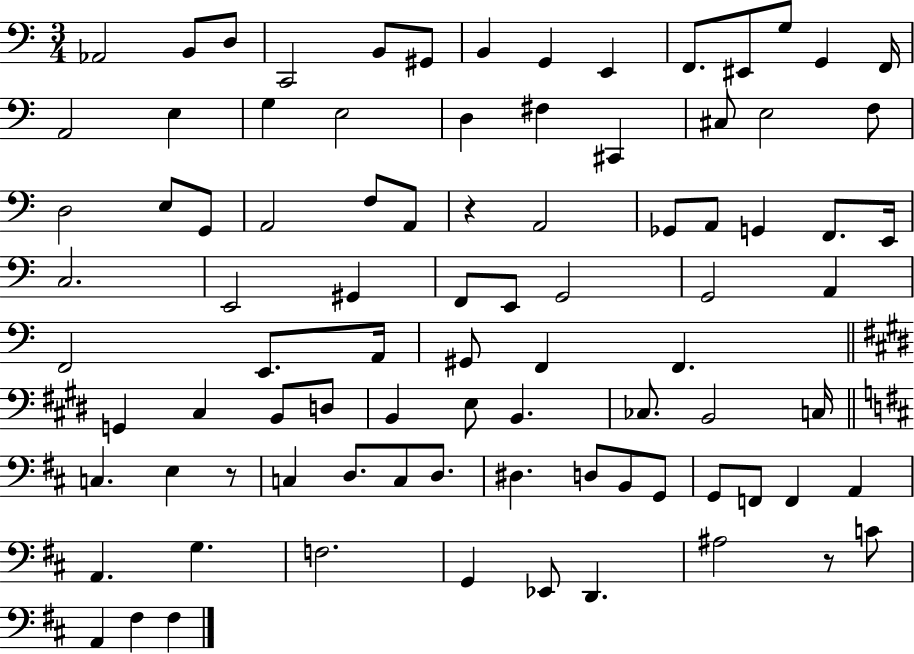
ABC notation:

X:1
T:
M:3/4
L:1/8
K:C clef=bass
_A,,4 B,, D, | C,,4 B,, ^G,, | B,,2 G,,2 E,,2 | F,,3/2 ^E,, G, G,,2 F,,/2 |
A,,4 E,2 | G,2 E,4 | D,2 ^F,2 ^C,,2 | ^C, E,4 F, |
D,4 E, G,, | A,,4 F, A,, | z2 A,,4 | _G,, A,, =G,,2 F,,3/2 E,,/2 |
C,6 | E,,4 ^G,,2 | F,, E,, G,,4 | G,,4 A,,2 |
F,,4 E,,3/2 A,,/2 | ^G,, F,,2 F,,3 ||
K:E clef=bass
=G,,2 C,2 B,, =D, | B,,2 E, B,,3 | _C,3/2 B,,4 =C,/2 ||
K:D clef=bass
=C,3 E,2 z | =C,2 D,3/2 =C, D,3/2 | ^D,3 =D, B,, G,, | G,, =F,, =F,,2 A,,2 |
A,,3 G,3 | =F,6 | G,,2 _E,, D,,3 | ^A,4 z =C |
A,,2 F,2 F,2 |]